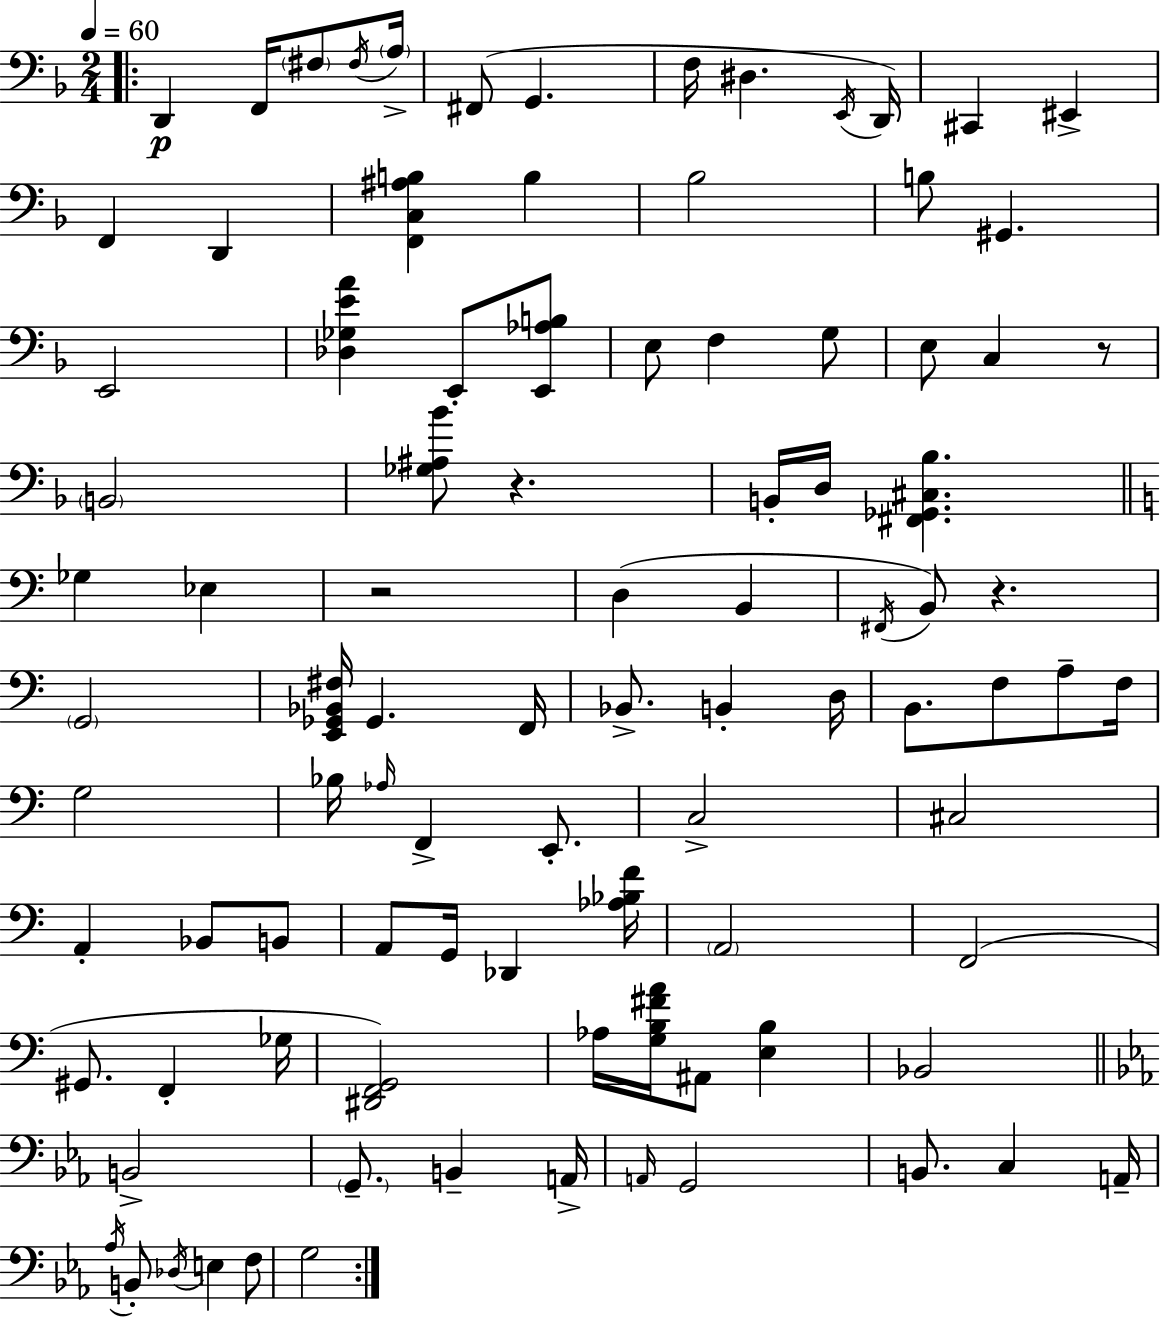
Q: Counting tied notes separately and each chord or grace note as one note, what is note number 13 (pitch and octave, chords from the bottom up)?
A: E#2